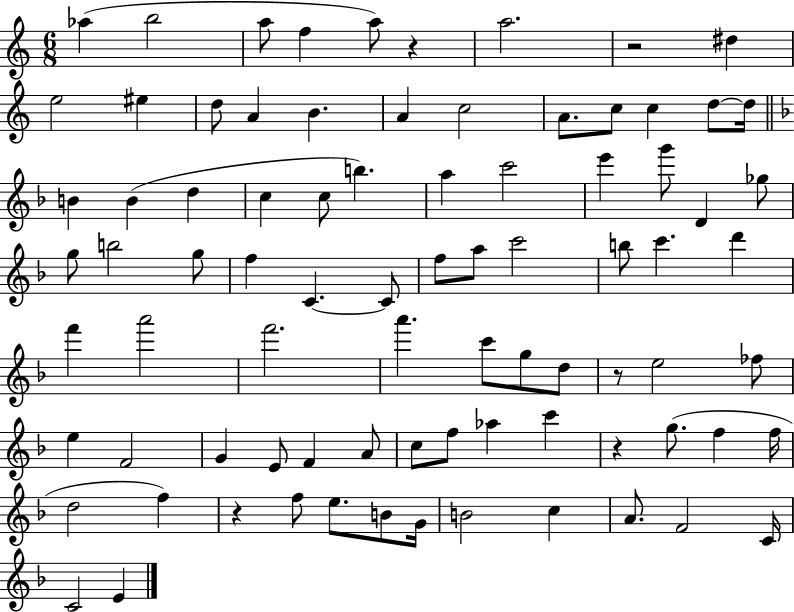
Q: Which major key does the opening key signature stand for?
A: C major